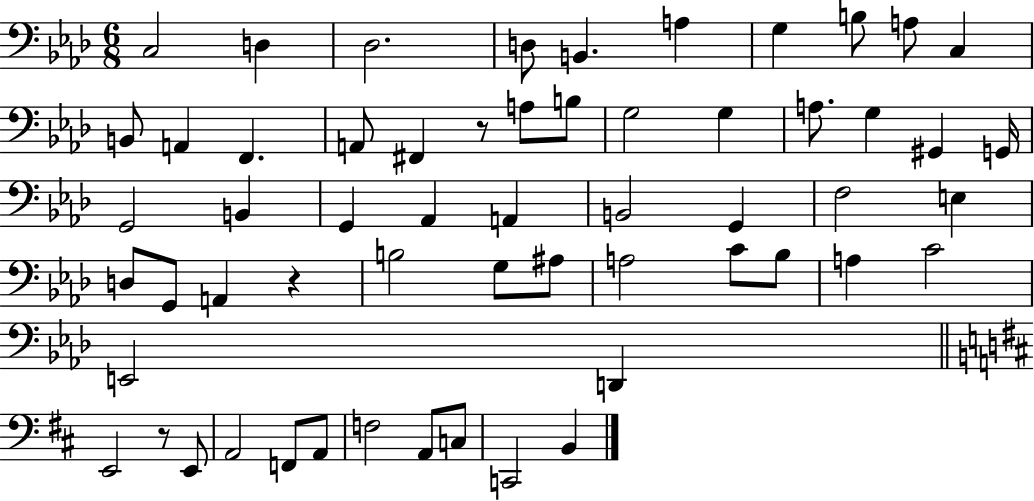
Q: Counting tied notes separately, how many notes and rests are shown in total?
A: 58